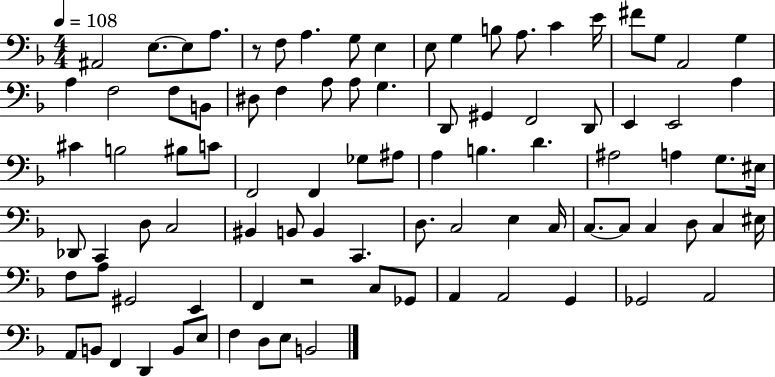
A#2/h E3/e. E3/e A3/e. R/e F3/e A3/q. G3/e E3/q E3/e G3/q B3/e A3/e. C4/q E4/s F#4/e G3/e A2/h G3/q A3/q F3/h F3/e B2/e D#3/e F3/q A3/e A3/e G3/q. D2/e G#2/q F2/h D2/e E2/q E2/h A3/q C#4/q B3/h B#3/e C4/e F2/h F2/q Gb3/e A#3/e A3/q B3/q. D4/q. A#3/h A3/q G3/e. E#3/s Db2/e C2/q D3/e C3/h B#2/q B2/e B2/q C2/q. D3/e. C3/h E3/q C3/s C3/e. C3/e C3/q D3/e C3/q E#3/s F3/e A3/e G#2/h E2/q F2/q R/h C3/e Gb2/e A2/q A2/h G2/q Gb2/h A2/h A2/e B2/e F2/q D2/q B2/e E3/e F3/q D3/e E3/e B2/h